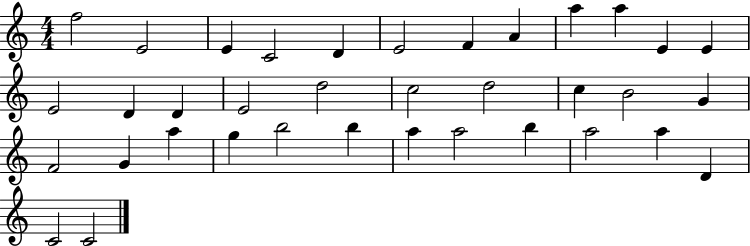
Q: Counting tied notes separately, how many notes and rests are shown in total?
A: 36